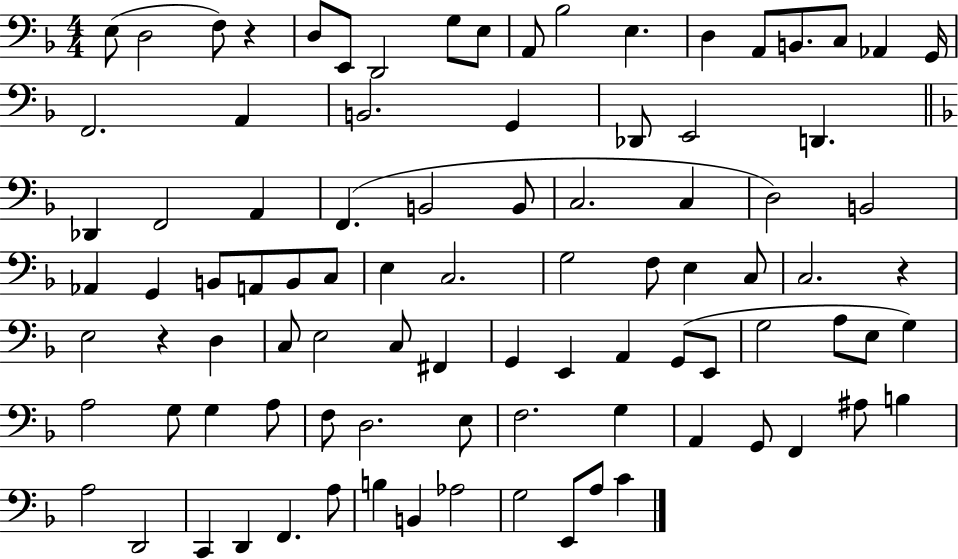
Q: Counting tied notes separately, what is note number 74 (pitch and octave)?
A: F2